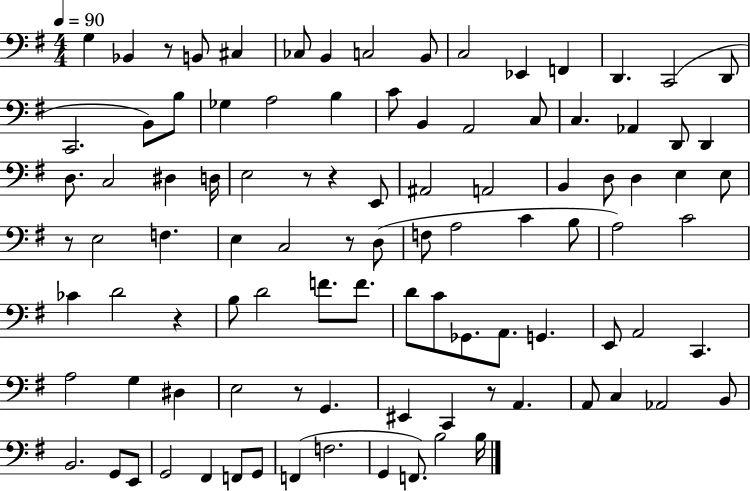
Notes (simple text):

G3/q Bb2/q R/e B2/e C#3/q Cb3/e B2/q C3/h B2/e C3/h Eb2/q F2/q D2/q. C2/h D2/e C2/h. B2/e B3/e Gb3/q A3/h B3/q C4/e B2/q A2/h C3/e C3/q. Ab2/q D2/e D2/q D3/e. C3/h D#3/q D3/s E3/h R/e R/q E2/e A#2/h A2/h B2/q D3/e D3/q E3/q E3/e R/e E3/h F3/q. E3/q C3/h R/e D3/e F3/e A3/h C4/q B3/e A3/h C4/h Cb4/q D4/h R/q B3/e D4/h F4/e. F4/e. D4/e C4/e Gb2/e. A2/e. G2/q. E2/e A2/h C2/q. A3/h G3/q D#3/q E3/h R/e G2/q. E#2/q C2/q R/e A2/q. A2/e C3/q Ab2/h B2/e B2/h. G2/e E2/e G2/h F#2/q F2/e G2/e F2/q F3/h. G2/q F2/e. B3/h B3/s